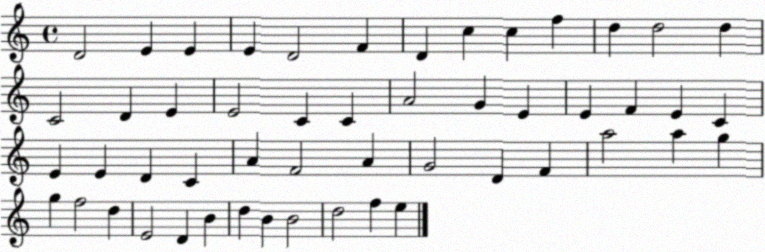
X:1
T:
M:C
L:1/8
K:C
D4 E2 E2 | E2 D4 F2 | D2 c2 c2 f2 | d2 d4 d2 |
C4 D2 E2 | E4 C2 C2 | A4 G2 E2 | E2 F2 E2 C2 |
E2 E2 D2 C2 | A2 F4 A2 | G4 D2 F2 | a4 a2 g2 |
g2 f4 d2 | E4 D2 B2 | d2 B2 B4 | d4 f2 e2 |]